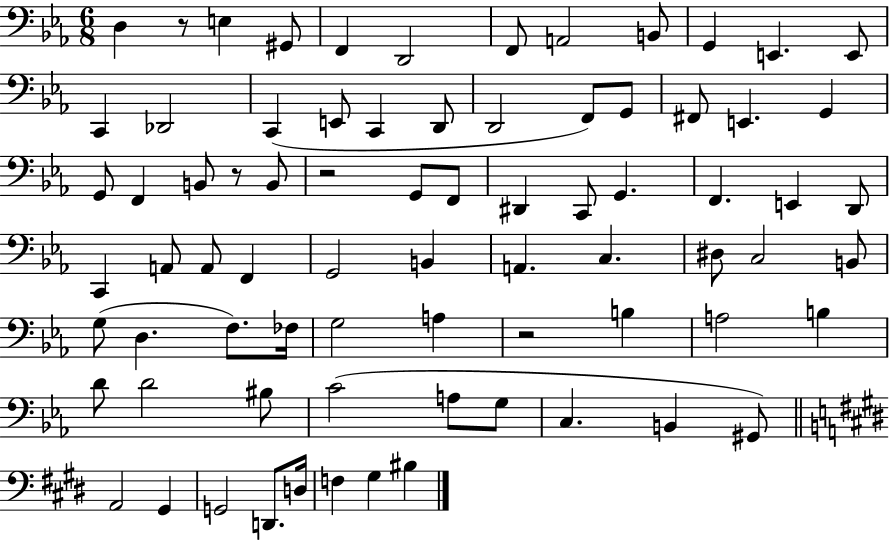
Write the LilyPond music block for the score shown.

{
  \clef bass
  \numericTimeSignature
  \time 6/8
  \key ees \major
  d4 r8 e4 gis,8 | f,4 d,2 | f,8 a,2 b,8 | g,4 e,4. e,8 | \break c,4 des,2 | c,4( e,8 c,4 d,8 | d,2 f,8) g,8 | fis,8 e,4. g,4 | \break g,8 f,4 b,8 r8 b,8 | r2 g,8 f,8 | dis,4 c,8 g,4. | f,4. e,4 d,8 | \break c,4 a,8 a,8 f,4 | g,2 b,4 | a,4. c4. | dis8 c2 b,8 | \break g8( d4. f8.) fes16 | g2 a4 | r2 b4 | a2 b4 | \break d'8 d'2 bis8 | c'2( a8 g8 | c4. b,4 gis,8) | \bar "||" \break \key e \major a,2 gis,4 | g,2 d,8. d16 | f4 gis4 bis4 | \bar "|."
}